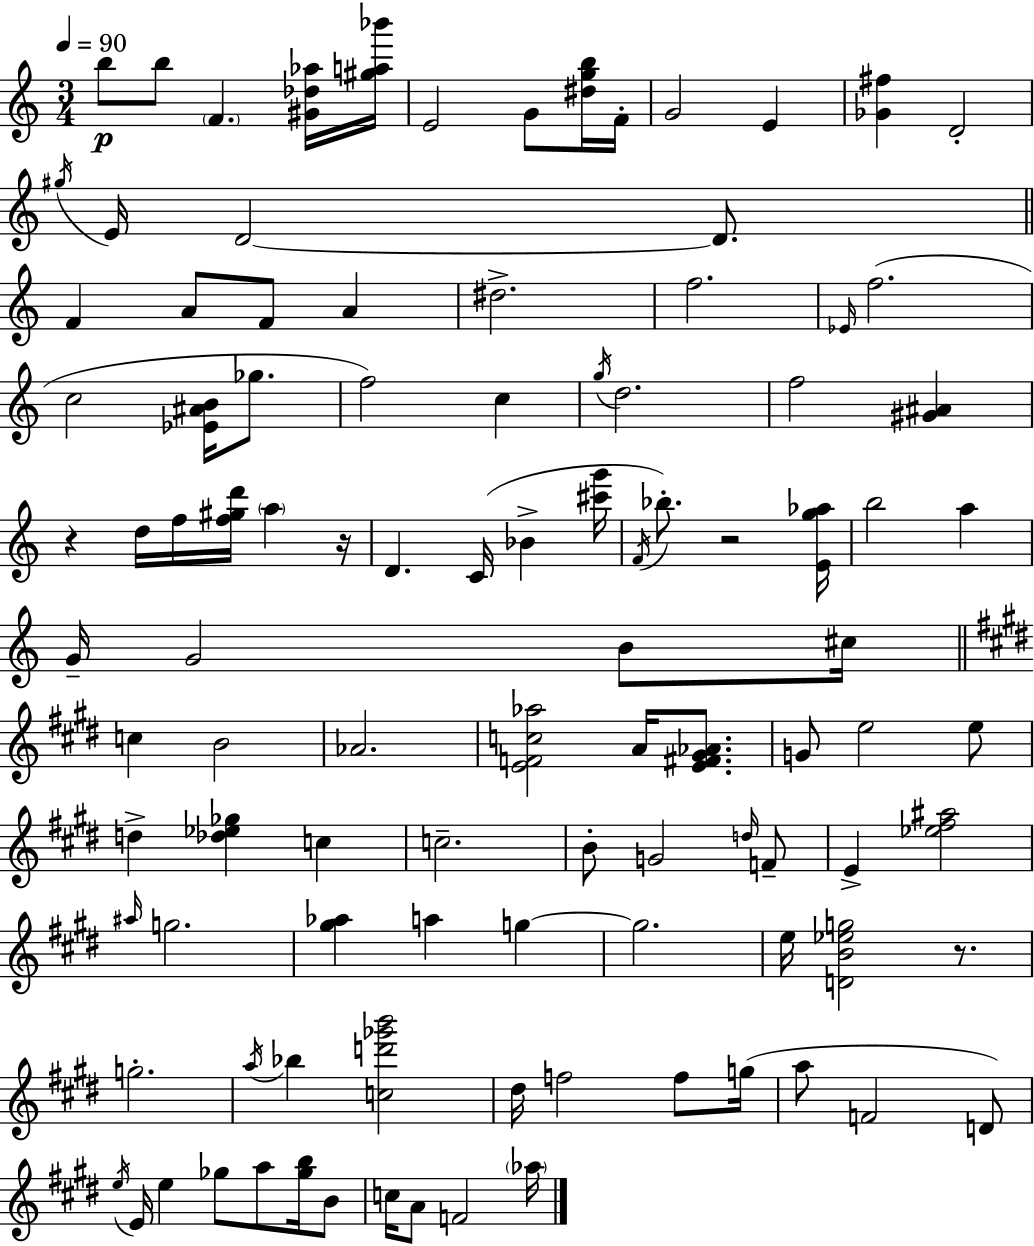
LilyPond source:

{
  \clef treble
  \numericTimeSignature
  \time 3/4
  \key c \major
  \tempo 4 = 90
  b''8\p b''8 \parenthesize f'4. <gis' des'' aes''>16 <gis'' a'' bes'''>16 | e'2 g'8 <dis'' g'' b''>16 f'16-. | g'2 e'4 | <ges' fis''>4 d'2-. | \break \acciaccatura { gis''16 } e'16 d'2~ d'8. | \bar "||" \break \key c \major f'4 a'8 f'8 a'4 | dis''2.-> | f''2. | \grace { ees'16 } f''2.( | \break c''2 <ees' ais' b'>16 ges''8. | f''2) c''4 | \acciaccatura { g''16 } d''2. | f''2 <gis' ais'>4 | \break r4 d''16 f''16 <f'' gis'' d'''>16 \parenthesize a''4 r16 | d'4. c'16( bes'4-> <cis''' g'''>16 | \acciaccatura { f'16 }) bes''8.-. r2 <e' g'' aes''>16 | b''2 a''4 | \break g'16-- g'2 b'8 cis''16 | \bar "||" \break \key e \major c''4 b'2 | aes'2. | <e' f' c'' aes''>2 a'16 <e' fis' gis' aes'>8. | g'8 e''2 e''8 | \break d''4-> <des'' ees'' ges''>4 c''4 | c''2.-- | b'8-. g'2 \grace { d''16 } f'8-- | e'4-> <ees'' fis'' ais''>2 | \break \grace { ais''16 } g''2. | <gis'' aes''>4 a''4 g''4~ | g''2. | e''16 <d' b' ees'' g''>2 r8. | \break g''2.-. | \acciaccatura { a''16 } bes''4 <c'' d''' ges''' b'''>2 | dis''16 f''2 f''8 g''16( | a''8 f'2 d'8) | \break \acciaccatura { e''16 } e'16 e''4 ges''8 a''8 <ges'' b''>16 b'8 | c''16 a'8 f'2 \parenthesize aes''16 | \bar "|."
}